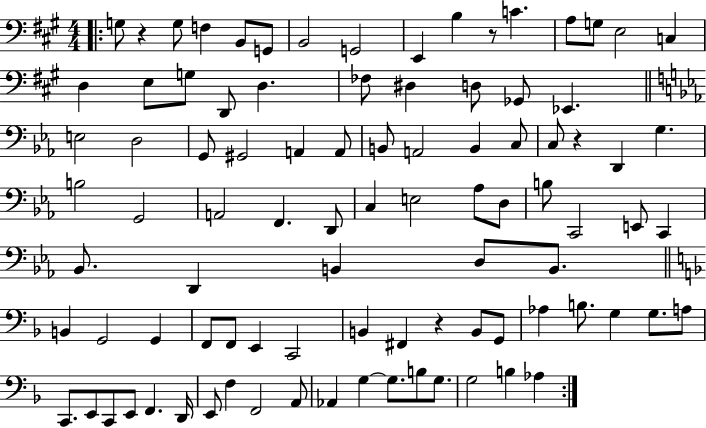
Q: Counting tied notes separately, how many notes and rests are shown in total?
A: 93